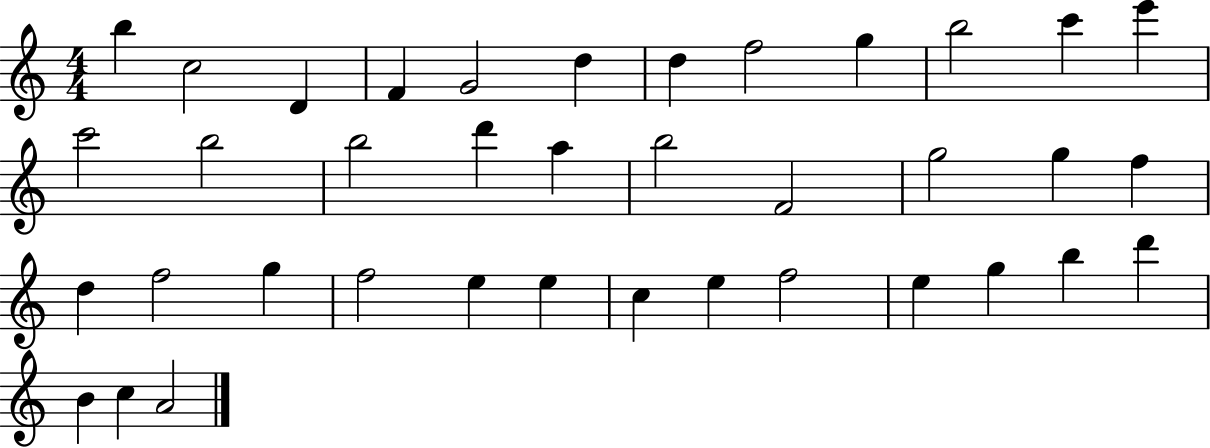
B5/q C5/h D4/q F4/q G4/h D5/q D5/q F5/h G5/q B5/h C6/q E6/q C6/h B5/h B5/h D6/q A5/q B5/h F4/h G5/h G5/q F5/q D5/q F5/h G5/q F5/h E5/q E5/q C5/q E5/q F5/h E5/q G5/q B5/q D6/q B4/q C5/q A4/h